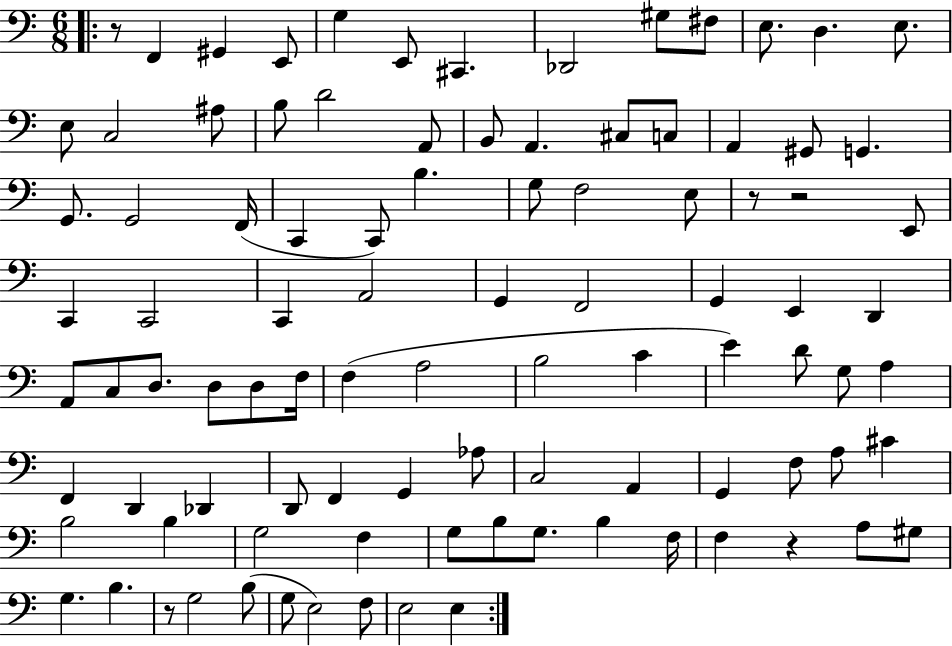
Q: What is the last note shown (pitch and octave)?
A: E3